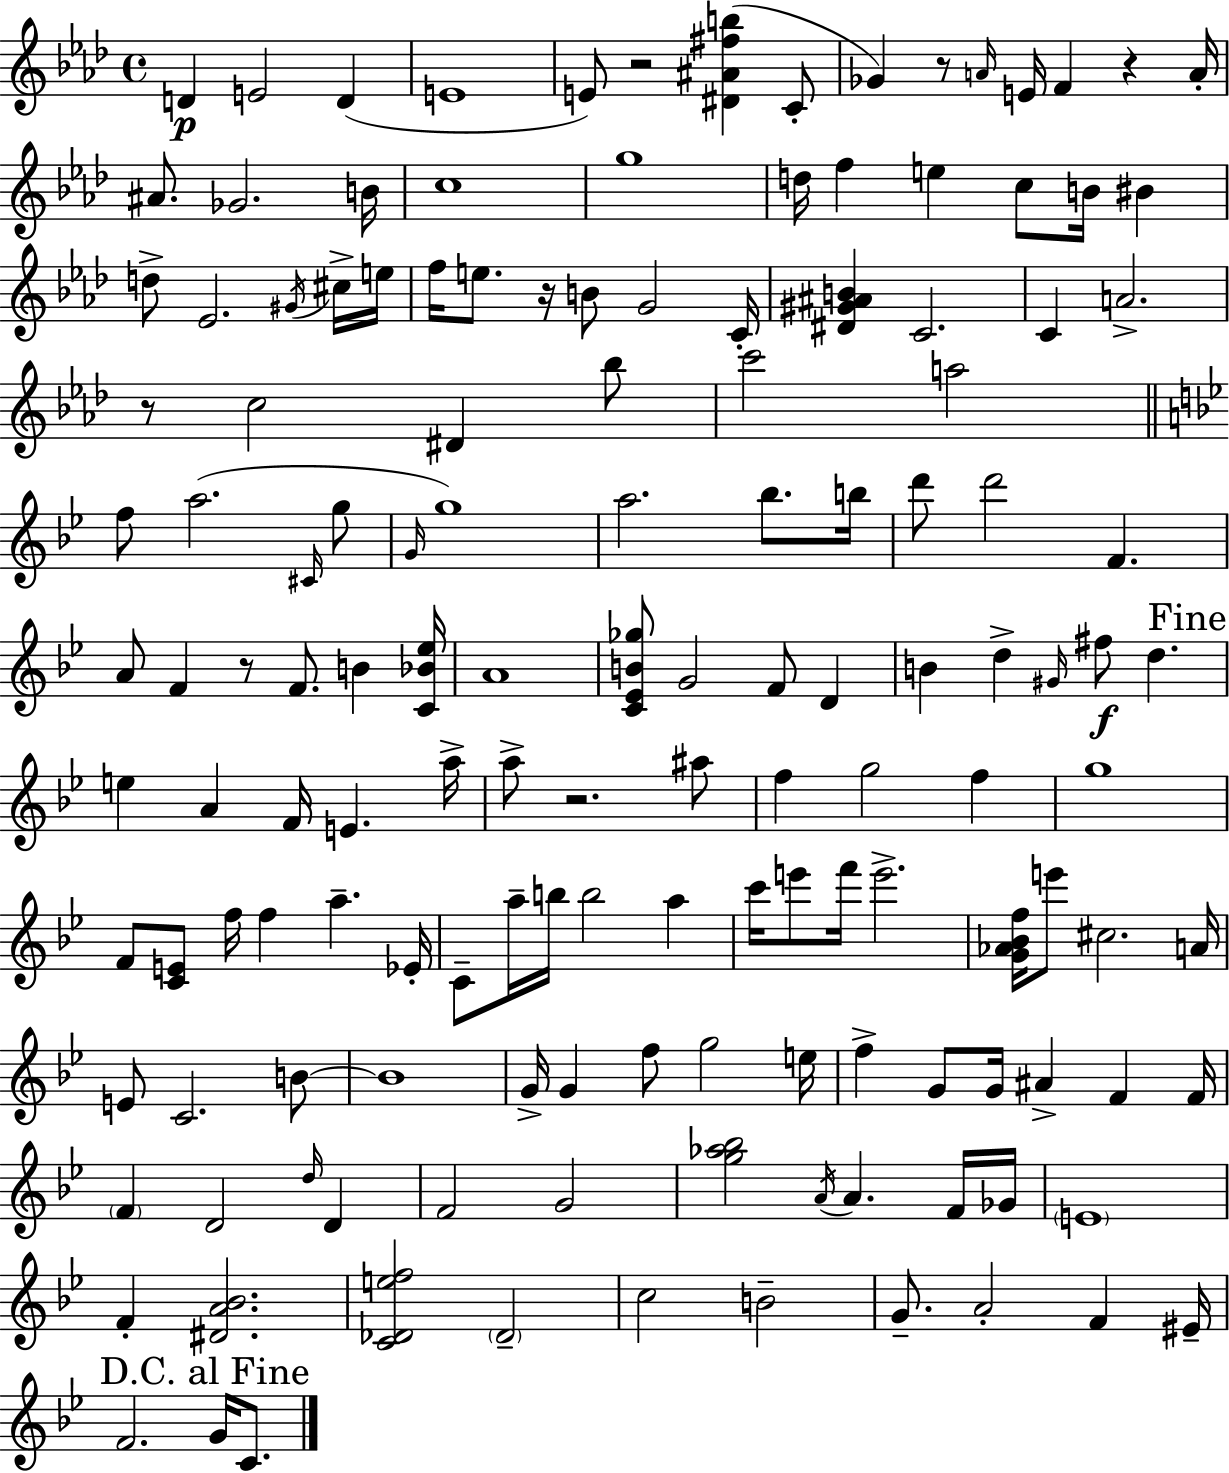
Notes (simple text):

D4/q E4/h D4/q E4/w E4/e R/h [D#4,A#4,F#5,B5]/q C4/e Gb4/q R/e {A4/s} E4/s F4/q R/q A4/s A#4/e. Gb4/h. B4/s C5/w G5/w D5/s F5/q E5/q C5/e B4/s B#4/q D5/e Eb4/h. {G#4/s} C#5/s E5/s F5/s E5/e. R/s B4/e G4/h C4/s [D#4,G#4,A#4,B4]/q C4/h. C4/q A4/h. R/e C5/h D#4/q Bb5/e C6/h A5/h F5/e A5/h. {C#4/s} G5/e {G4/s} G5/w A5/h. Bb5/e. B5/s D6/e D6/h F4/q. A4/e F4/q R/e F4/e. B4/q [C4,Bb4,Eb5]/s A4/w [C4,Eb4,B4,Gb5]/e G4/h F4/e D4/q B4/q D5/q {G#4/s} F#5/e D5/q. E5/q A4/q F4/s E4/q. A5/s A5/e R/h. A#5/e F5/q G5/h F5/q G5/w F4/e [C4,E4]/e F5/s F5/q A5/q. Eb4/s C4/e A5/s B5/s B5/h A5/q C6/s E6/e F6/s E6/h. [G4,Ab4,Bb4,F5]/s E6/e C#5/h. A4/s E4/e C4/h. B4/e B4/w G4/s G4/q F5/e G5/h E5/s F5/q G4/e G4/s A#4/q F4/q F4/s F4/q D4/h {D5/s} D4/q F4/h G4/h [G5,Ab5,Bb5]/h {A4/s} A4/q. F4/s Gb4/s E4/w F4/q [D#4,A4,Bb4]/h. [C4,Db4,E5,F5]/h Db4/h C5/h B4/h G4/e. A4/h F4/q E#4/s F4/h. G4/s C4/e.